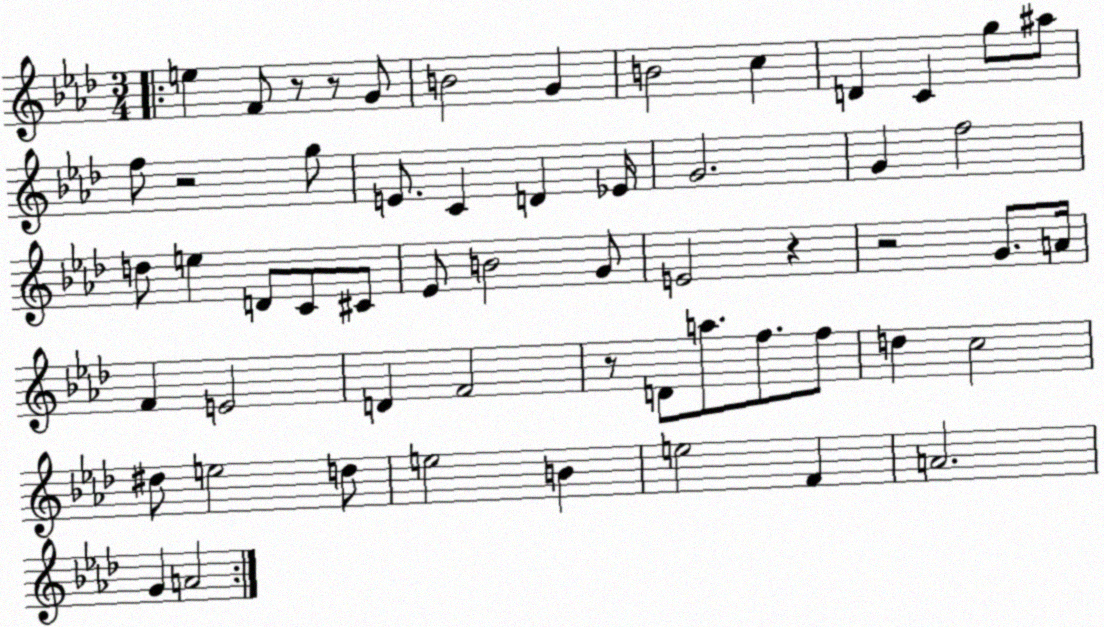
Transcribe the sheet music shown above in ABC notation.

X:1
T:
M:3/4
L:1/8
K:Ab
|: =e2 F z z G | =B4 G2 | =B4 c2 | =D2 C2 g ^a |
f z4 g | =E3/2 C2 =D2 _E/2 | G6 | G2 f4 |
=d =e2 =D C ^C | E =B4 G | =E4 z2 | z4 G3/2 =A/2 |
F2 =E4 | =D2 F4 | z =D =a3/2 f3/2 f | =d2 c4 |
^d =e4 =d | =e4 =B2 | =e4 F2 | =A6 |
G2 =A4 :|